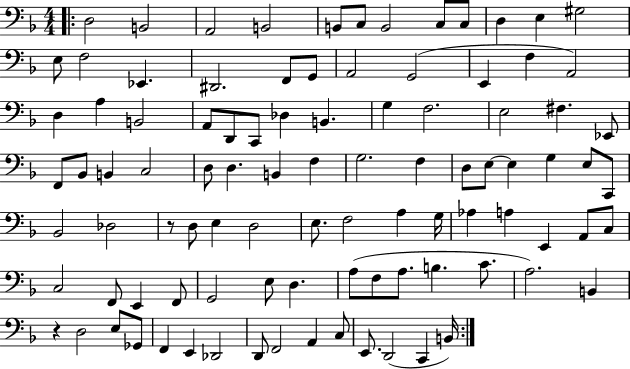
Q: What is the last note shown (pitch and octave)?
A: B2